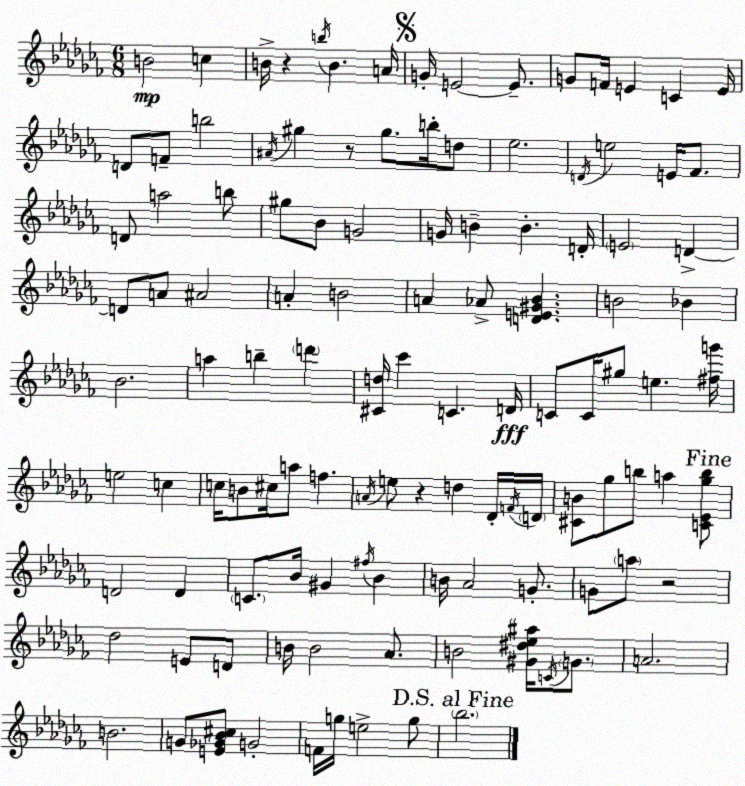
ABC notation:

X:1
T:
M:6/8
L:1/8
K:Abm
!mp!=B4 =c2 | !accent!=B/2 z2 {/=b/2} =B3 =A/2 !segno!| .=G/2 =E4- !tenuto!=E3/2 | =G =F/2 =E2 =C2 =E/2 |
=D !tenuto!=F =b4 | {/^A/2} ^g2 z ^g3/2 .=b/2 =d | e6 | {/=D/2} =e4 =E/2 F3/2 |
=D =a4 =b | ^g B =G4 | =G/2 !tenuto!=B2 .=B3 .=D/2 | =E4 !accent!=D2- |
=D =A ^A4 | .=A2 =B4 | =A2 !accent!_A [=D=E^GB]3 | =B4 _B2 |
B6 | =a2 !tenuto!=b2 =d'2 | [^C=d]/2 _c'2 =C3 !fff!=D/2 | =C =C/2 ^g =e3 [^f=g']/2 |
=e4 =c2 | =c/2 =B ^c/2 =a =f3 | {/=A/2} =e z2 =d2 ._D/2 {/=F/2} =D/2 | [^C=B] g =b =a2 [=CEg=b] "^Fine"|
=D4 =D2 | =C3/2 B/2 ^G2 {/^f/2} B2 | =B/2 A4 .=G3/2 | =G =a z4 |
d4 =E =D | =B/2 =B4 A3/2 | =B4 [^G^de^a]/2 {/=C/2} =G3/2 | =A6 |
=B6 | =G [=E_GB^c] .=G4 | =F/2 =g/2 !accent!=e4 =g | b6 "^D.S. al Fine"|]